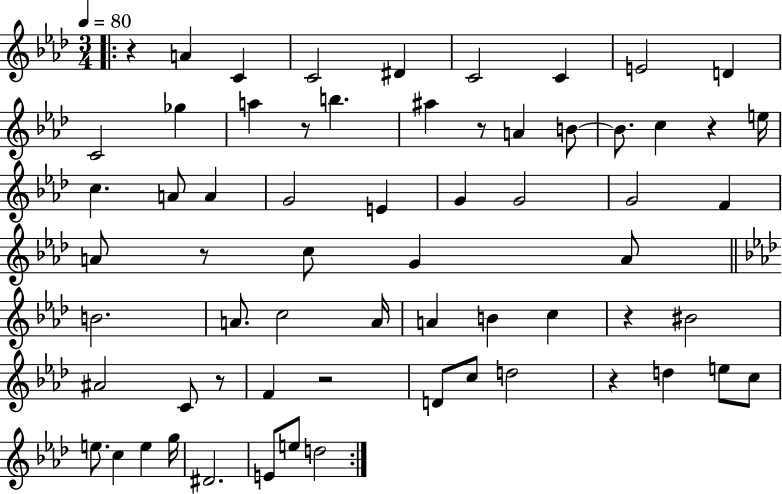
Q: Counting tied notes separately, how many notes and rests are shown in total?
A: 65